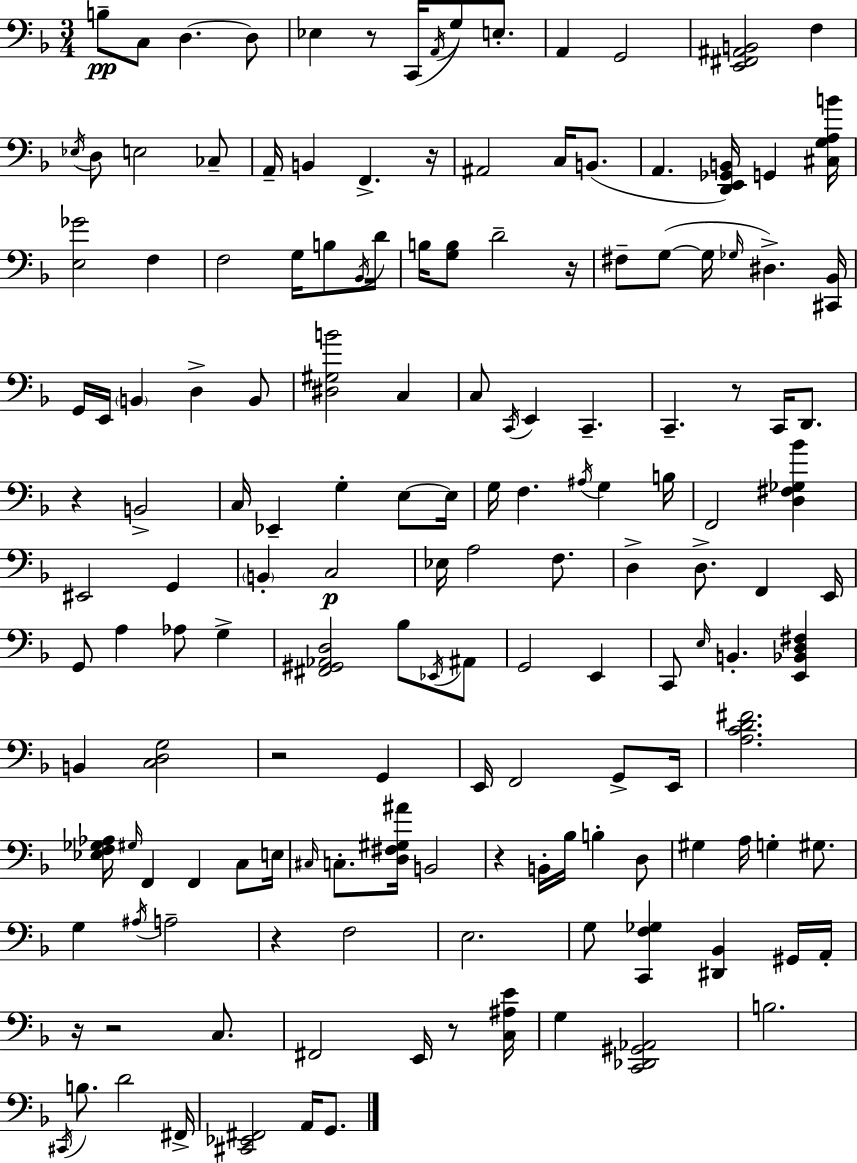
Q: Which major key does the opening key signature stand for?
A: F major